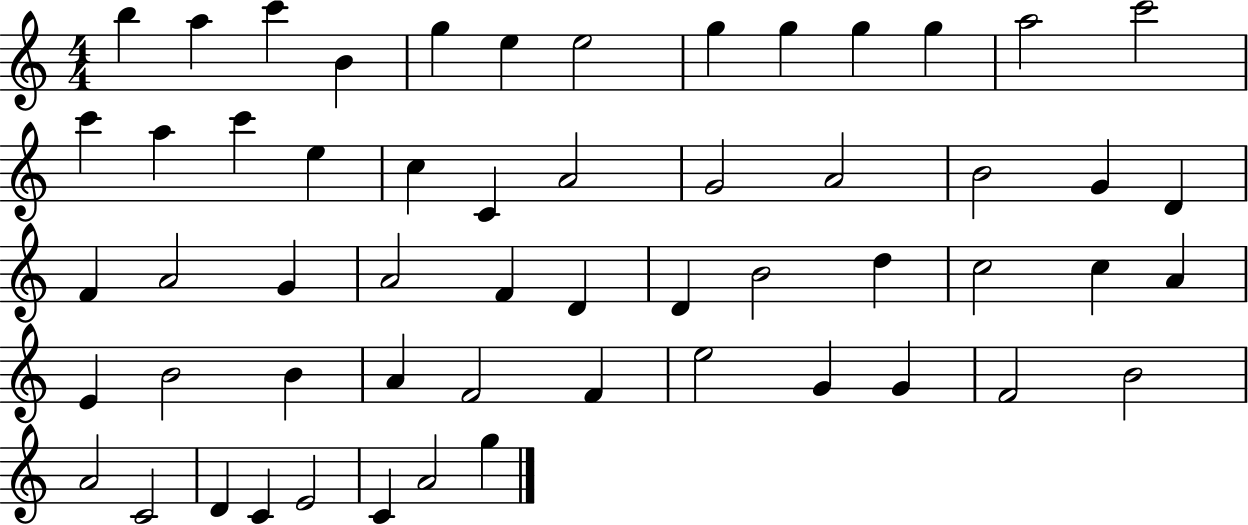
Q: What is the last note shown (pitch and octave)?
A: G5